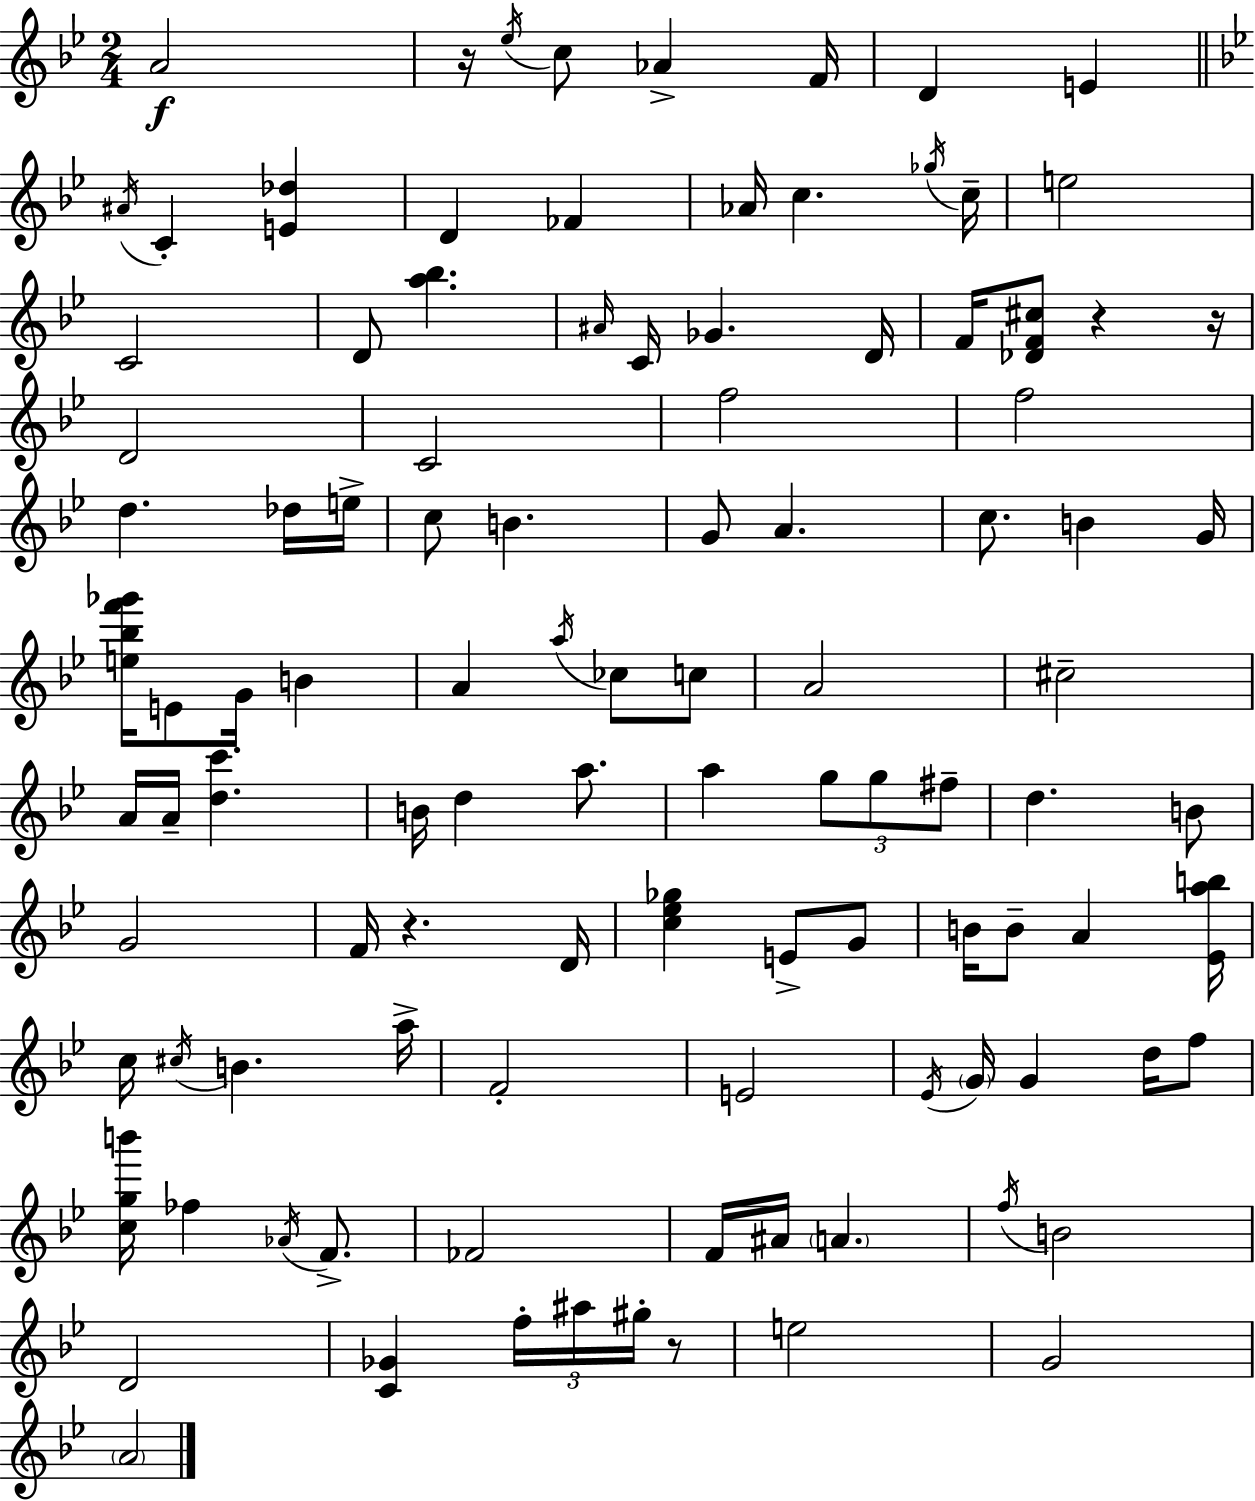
X:1
T:
M:2/4
L:1/8
K:Bb
!f!A4 | z/2 {/e/2} c !accent!_A2 F/2 | D2 =E2 ||
K:Bb
{/^A/2} .C2 [=E_d]2 | D2 _F2 | _A/2 c3 {/_g/2} !tenuto!c/2 | =e4 |
C4 | D [ab]3 | {^A/2} C/2 _G3 D/2 | F/2 [_DF^c] z2 z/2 |
D4 | C4 | f4 | f4 |
d3 _d/2 !accent!=e/2 | c =B3 | G A3 | c3/2 =B2 G/2 |
[=ebf'_g']/2 =E =G/2 =B2 | A2 {/a/2} _c =c | A4 | !tenuto!^c4 |
A/2 !tenuto!A/2 [dc']3 | =B/2 d2 a3/2 | a2 (3g g !tenuto!^f | d3 =B |
G4 | F/2 z3 D/2 | [ce_g]2 !accent!=E =G | =B/2 !tenuto!=B A2 [Ea=b]/2 |
c/2 {/^c/2} =B3 !accent!a/2 | .F4 | =E4 | {/E/2} G/2 G2 d/2 f |
[cg=b']/2 _f2 {/_A/2} !accent!=F3/2 | _F4 | F/2 ^A/2 =A3 | {/f/2} =B4 |
D4 | [C_G]2 (3.f/2 ^a/2 .^g/2 z | =e4 | G4 |
A4 |]